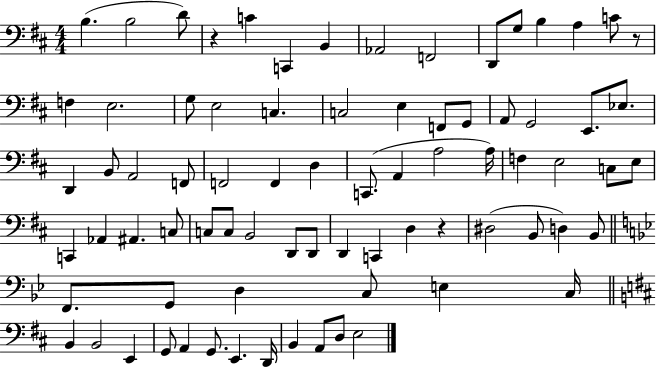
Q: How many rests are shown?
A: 3